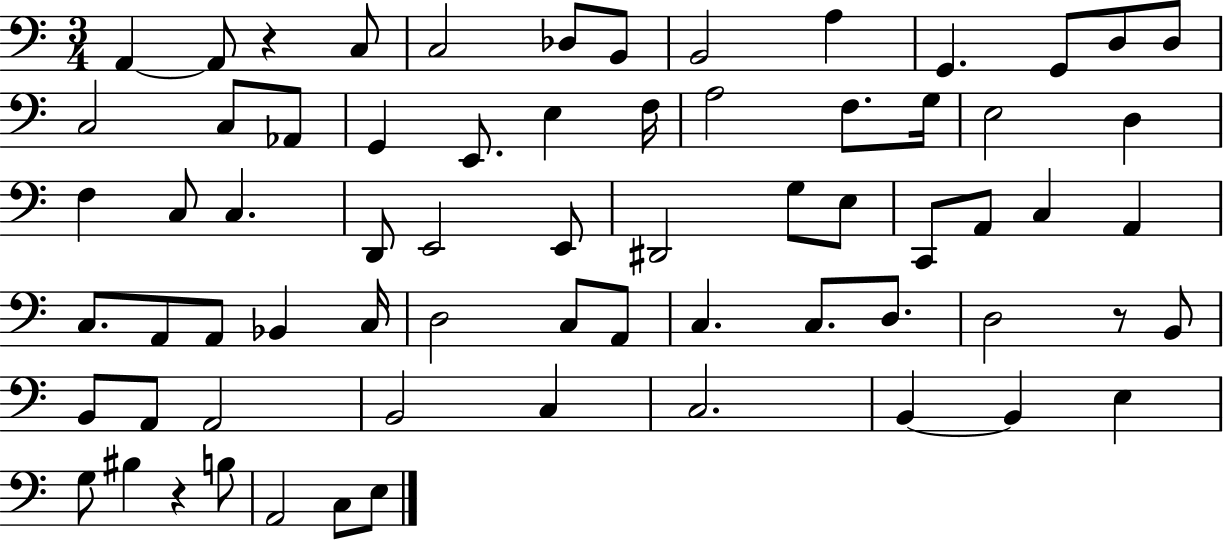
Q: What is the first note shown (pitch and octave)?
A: A2